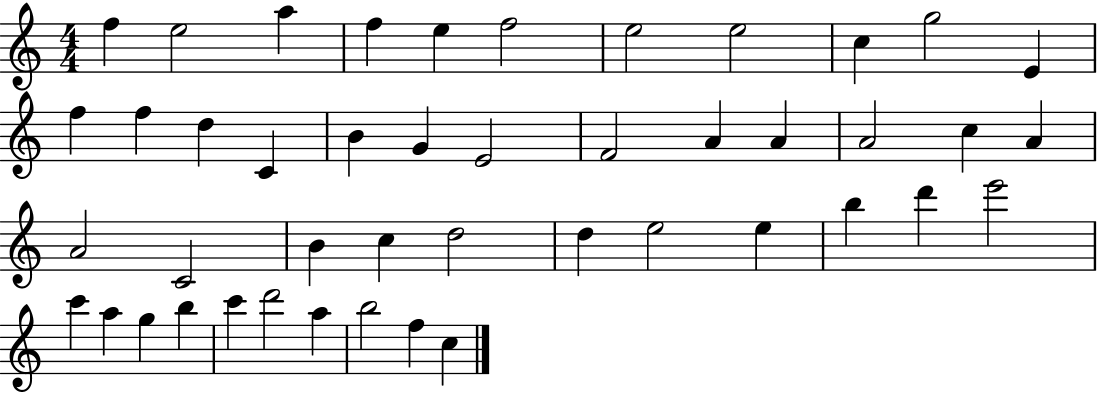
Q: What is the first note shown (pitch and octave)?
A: F5